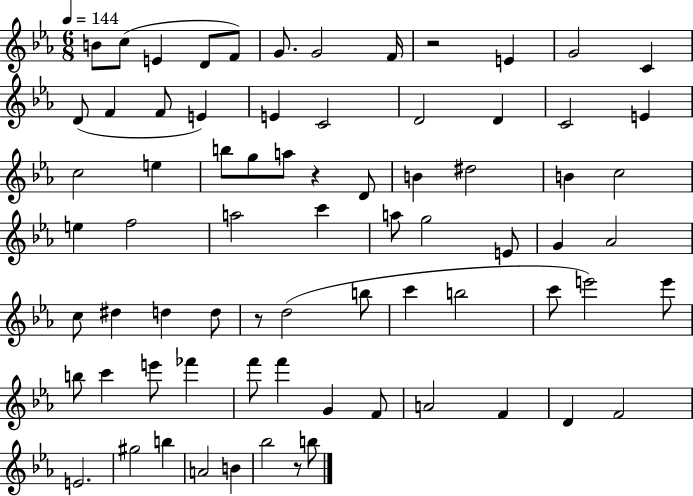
B4/e C5/e E4/q D4/e F4/e G4/e. G4/h F4/s R/h E4/q G4/h C4/q D4/e F4/q F4/e E4/q E4/q C4/h D4/h D4/q C4/h E4/q C5/h E5/q B5/e G5/e A5/e R/q D4/e B4/q D#5/h B4/q C5/h E5/q F5/h A5/h C6/q A5/e G5/h E4/e G4/q Ab4/h C5/e D#5/q D5/q D5/e R/e D5/h B5/e C6/q B5/h C6/e E6/h E6/e B5/e C6/q E6/e Fb6/q F6/e F6/q G4/q F4/e A4/h F4/q D4/q F4/h E4/h. G#5/h B5/q A4/h B4/q Bb5/h R/e B5/e